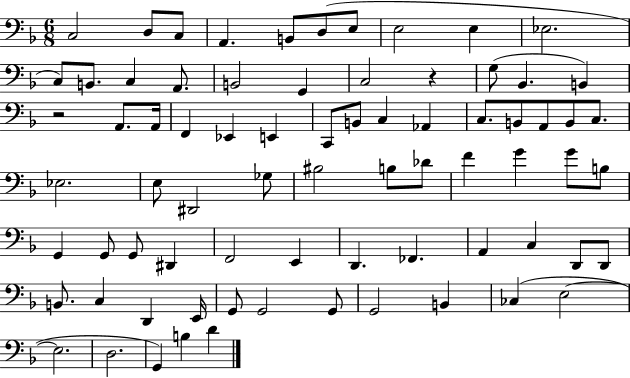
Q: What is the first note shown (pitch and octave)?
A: C3